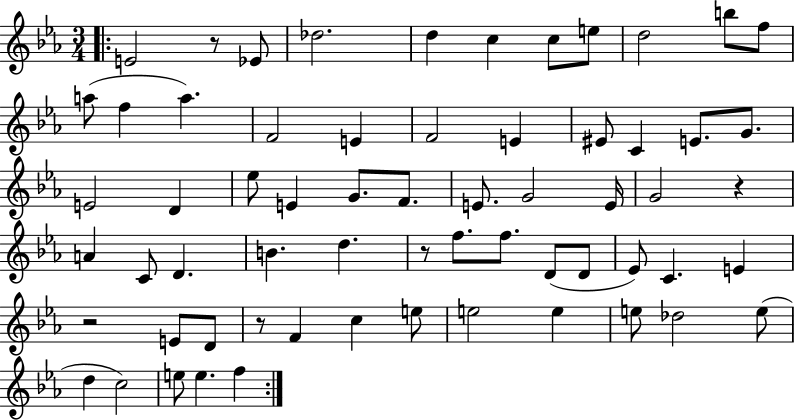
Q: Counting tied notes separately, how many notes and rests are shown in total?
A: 63